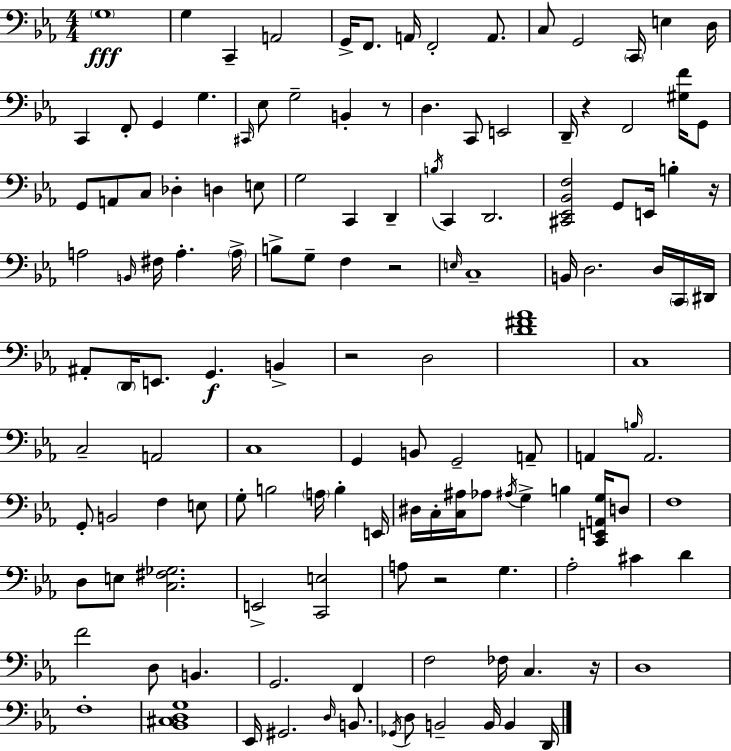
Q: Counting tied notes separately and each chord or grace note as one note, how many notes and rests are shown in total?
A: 135